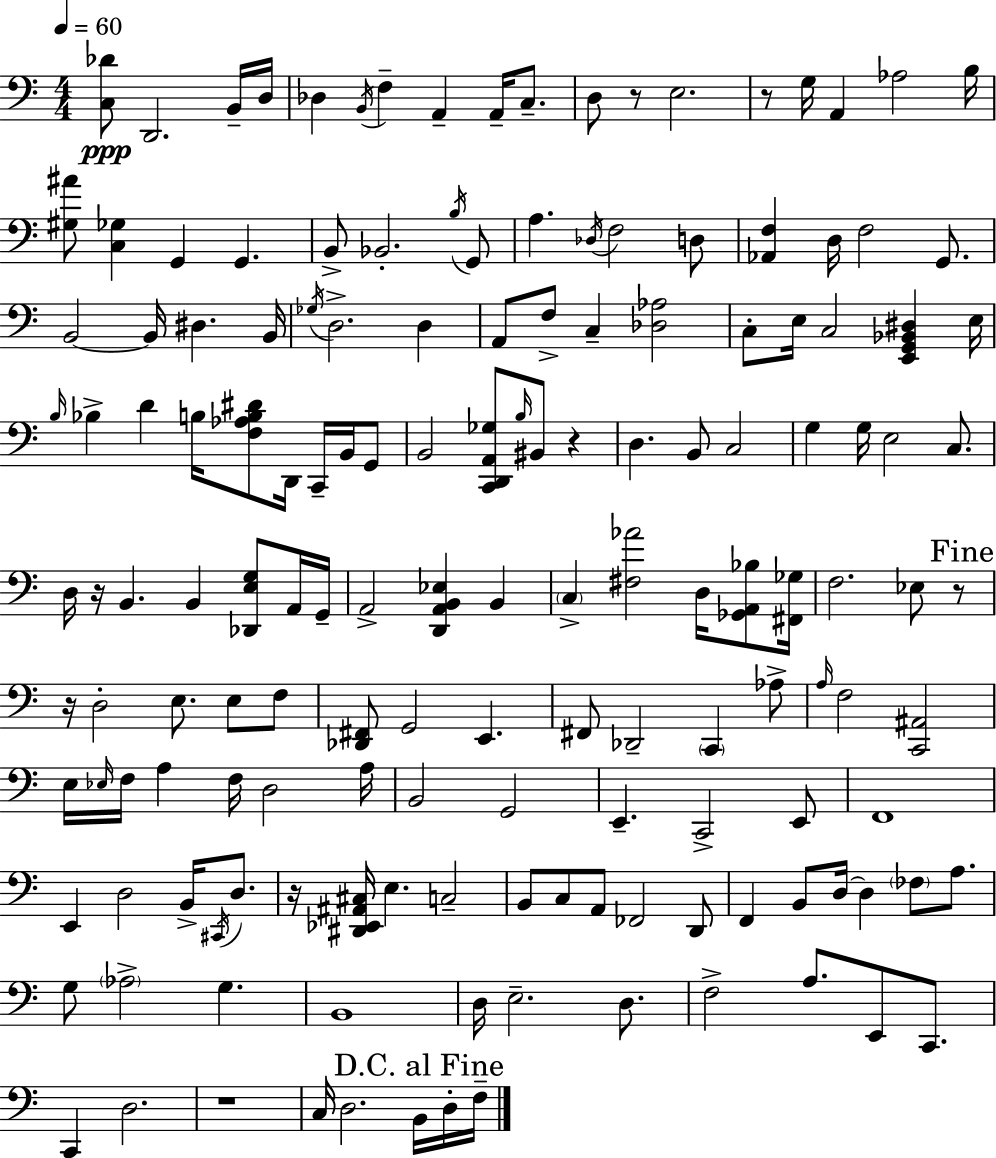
X:1
T:
M:4/4
L:1/8
Q:1/4=60
K:C clef=bass
!ppp![C,_D] =D,,6 !tenuto!B,,/2 =D,/2 | _D,2 {/B,,/2} !tenuto!F,2 !tenuto!A,,2 !tenuto!A,,/2 !tenuto!C,3/2 | D, z E,6 | z G,/2 A,,2 _A,4 B,/2 |
[^G,^A] [C,_G,]2 =G,,2 =G,,3 | !accent!B,, ._B,,6 {/=B,/2} G,, | A,3 {/_D,/2} F,4 =D, | [_A,,F,]2 D,/2 F,4 G,,3/2 |
B,,4- B,,/2 ^D,3 B,,/2 | {/_G,/2} !accent!D,6 D,2 | A,, !accent!F, !tenuto!C,2 [_D,_A,]4 | .C, E,/2 C,4 [E,,G,,_B,,^D,]2 E,/2 |
{B,/2} !accent!_B,2 D2 =B,/2 [F,_A,=B,^D] =D,,/2 !tenuto!C,,/2 =B,,/2 G,, | B,,4 [C,,D,,A,,_G,] {B,/2} ^B,, z2 | D,3 B,, C,4 | G,2 G,/2 E,4 C,3/2 |
D,/2 z/2 B,,3 B,,2 [_D,,E,G,] A,,/2 !tenuto!G,,/2 | !accent!A,,4 [D,,A,,B,,_E,]2 B,,2 | !accent!C,2 [^F,_A]4 D,/2 [_G,,=A,,_B,] [^F,,_G,]/2 | F,6 _E, z "^Fine"|
z/2 .D,4 E,3/2 E, F, | [_D,,^F,,] G,,4 E,,3 | ^F,, !tenuto!_D,,4 C,,2 !accent!_A, | {A,/2} F,4 [C,,^A,,]4 |
E,/2 {_E,/2} F,/2 A,2 F,/2 D,4 A,/2 | B,,4 G,,4 | !tenuto!E,,3 !accent!C,,4 E,, | F,,8 |
E,,2 D,4 !accent!B,,/2 {/^C,,/2} D,3/2 | z/2 [^D,,_E,,^A,,^C,]/2 =E,3 !tenuto!=C,4 | B,, C, A,, _F,,4 D,, | F,,2 B,, D,/2- D,2 _F, A,3/2 |
G, !accent!_A,4 G,3 | B,,8 | D,/2 !tenuto!E,6 D,3/2 | !accent!F,4 A,3/2 E,, C,,3/2 |
C,,2 D,6 | z8 | C,/2 D,6 B,,/2 .D,/2 !tenuto!F,/2 "^D.C. al Fine"|]